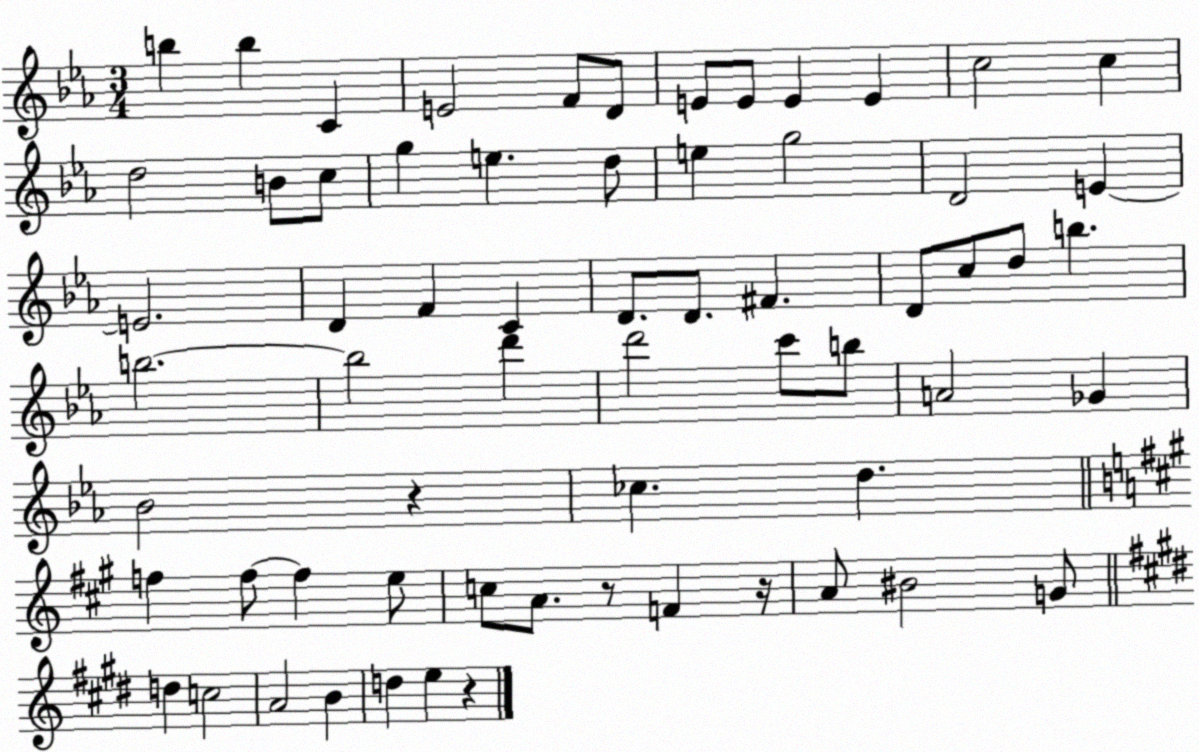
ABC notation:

X:1
T:
M:3/4
L:1/8
K:Eb
=b2 =b2 C2 | =E4 F D | =E =E =E2 =E2 | c4 c2 |
d4 =B c | g2 =e3 d | =e2 g4 | D4 =E2- |
=E6 | D2 F2 C2 | D3/2 D3/2 ^F3 | D c d =b3 |
=b6- | =b4 d'2 | d'4 c' =b | =A4 _G2 |
B4 z2 | _c3 d3 ||
K:A
=f2 =f- =f2 e | =c A3/2 z =F2 z/2 | A ^B4 =G ||
K:E
=d2 =c4 | A4 B2 | =d2 e2 z2 |]